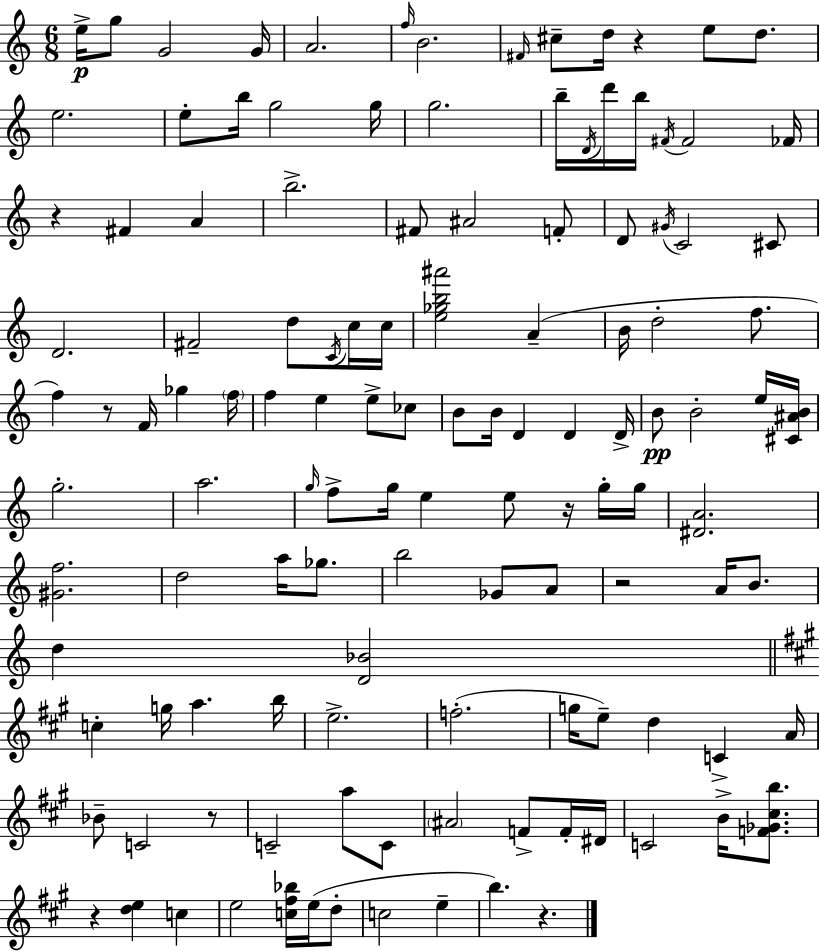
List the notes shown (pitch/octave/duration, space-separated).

E5/s G5/e G4/h G4/s A4/h. {F5/s} B4/h. {F#4/s} C#5/e D5/s R/q E5/e D5/e. E5/h. E5/e B5/s G5/h G5/s G5/h. B5/s {D4/s} D6/s B5/s {F#4/s} F#4/h Fb4/s R/q F#4/q A4/q B5/h. F#4/e A#4/h F4/e D4/e {G#4/s} C4/h C#4/e D4/h. F#4/h D5/e {C4/s} C5/s C5/s [E5,Gb5,B5,A#6]/h A4/q B4/s D5/h F5/e. F5/q R/e F4/s Gb5/q F5/s F5/q E5/q E5/e Cb5/e B4/e B4/s D4/q D4/q D4/s B4/e B4/h E5/s [C#4,A#4,B4]/s G5/h. A5/h. {G5/s} F5/e G5/s E5/q E5/e R/s G5/s G5/s [D#4,A4]/h. [G#4,F5]/h. D5/h A5/s Gb5/e. B5/h Gb4/e A4/e R/h A4/s B4/e. D5/q [D4,Bb4]/h C5/q G5/s A5/q. B5/s E5/h. F5/h. G5/s E5/e D5/q C4/q A4/s Bb4/e C4/h R/e C4/h A5/e C4/e A#4/h F4/e F4/s D#4/s C4/h B4/s [F4,Gb4,C#5,B5]/e. R/q [D5,E5]/q C5/q E5/h [C5,F#5,Bb5]/s E5/s D5/e C5/h E5/q B5/q. R/q.